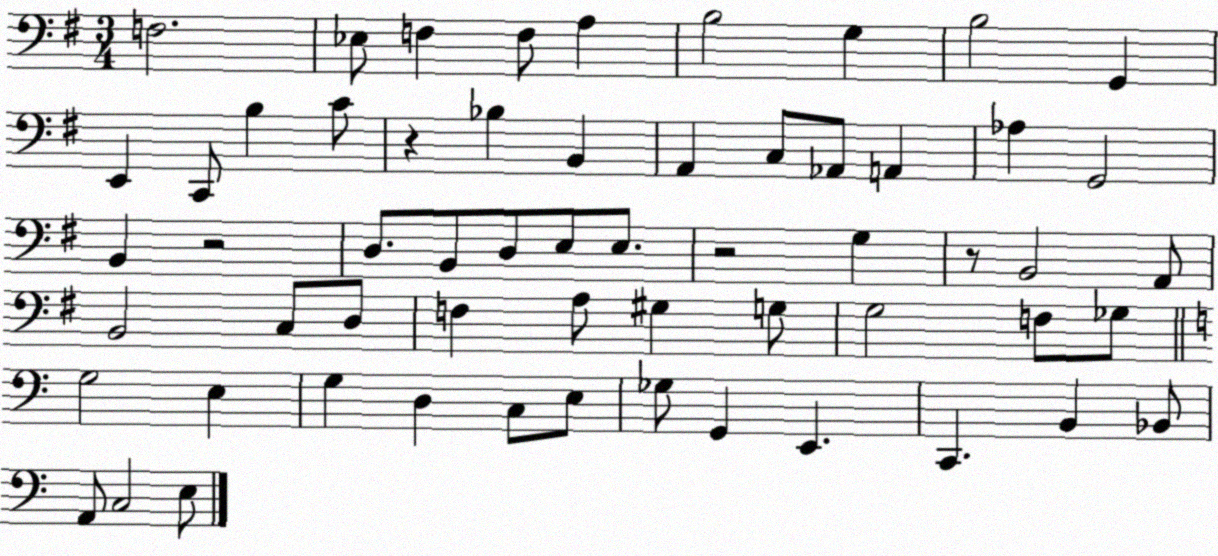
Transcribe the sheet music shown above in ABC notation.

X:1
T:
M:3/4
L:1/8
K:G clef=bass
=F,6 | _E, =F,2 =F, A,2 | B,4 G,2 | B,4 G,,2 |
E,,2 C,, B,2 C | z2 _B,2 =B,,2 | A,,2 C, _A,, =A,,2 | _A,2 G,,4 |
B,,2 z4 | D,3/2 B,, D, E, E,3/2 | z4 G,2 | z B,,4 A,, |
B,,4 C, D, | =F,2 A, ^G,2 =G, | G,4 =F, _G, ||
K:C clef=bass
G,4 E,2 | G,2 D,2 C, E, | _G, =G,,2 E,,3 | C,,3 B,,2 _B,, |
A,, C,4 E, |]